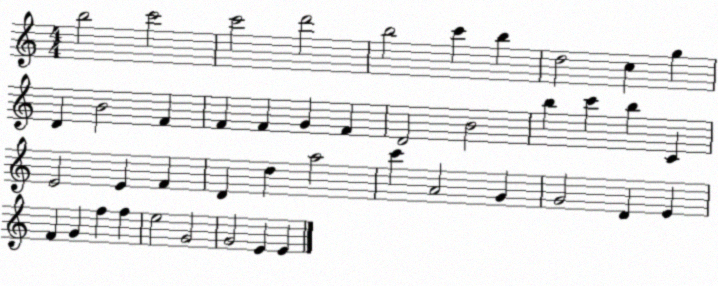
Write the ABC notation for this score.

X:1
T:
M:4/4
L:1/8
K:C
b4 c'4 | c'4 d'4 | b4 c'2 b2 | d4 c2 g2 |
D2 B4 F2 | F2 F2 G2 F2 | D4 B4 | b2 c'2 b2 C2 |
E4 E2 F2 | D2 d2 a4 | c'2 A4 G2 | G4 D2 E2 |
F2 G2 f2 f2 | e4 G4 | G4 E2 E2 |]